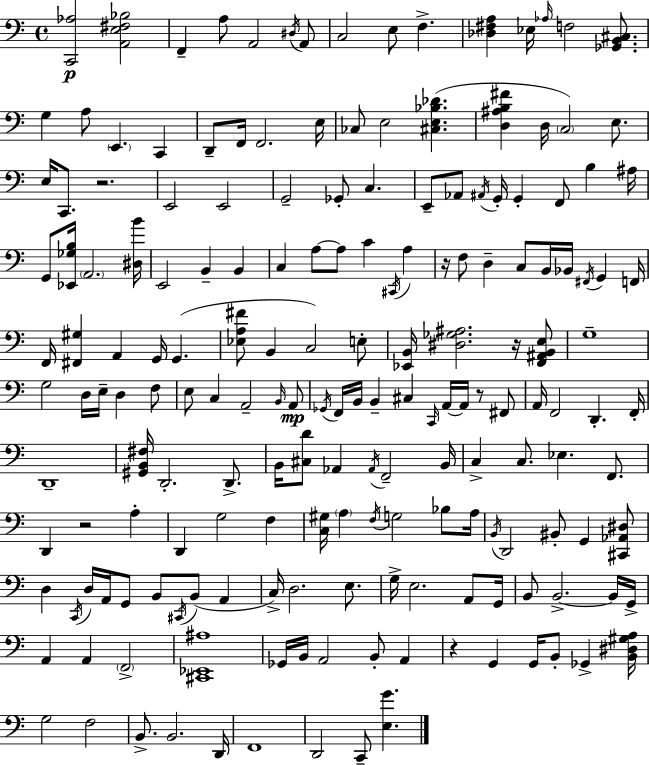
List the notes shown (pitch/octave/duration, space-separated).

[C2,Ab3]/h [A2,E3,F#3,Bb3]/h F2/q A3/e A2/h {D#3/s} A2/e C3/h E3/e F3/q. [Db3,F#3,A3]/q Eb3/s {Ab3/s} F3/h [Gb2,B2,C#3]/e. G3/q A3/e E2/q. C2/q D2/e F2/s F2/h. E3/s Cb3/e E3/h [C#3,E3,Bb3,Db4]/q. [D3,A#3,B3,F#4]/q D3/s C3/h E3/e. E3/s C2/e. R/h. E2/h E2/h G2/h Gb2/e C3/q. E2/e Ab2/e {A#2/s} G2/s G2/q F2/e B3/q A#3/s G2/e [Eb2,Gb3,B3]/s A2/h. [D#3,B4]/s E2/h B2/q B2/q C3/q A3/e A3/e C4/q {C#2/s} A3/q R/s F3/e D3/q C3/e B2/s Bb2/s {F#2/s} G2/q F2/s F2/s [F#2,G#3]/q A2/q G2/s G2/q. [Eb3,A3,F#4]/e B2/q C3/h E3/e [Eb2,B2]/s [D#3,Gb3,A#3]/h. R/s [F2,A#2,B2,E3]/e G3/w G3/h D3/s E3/s D3/q F3/e E3/e C3/q A2/h {B2/s} A2/e {Gb2/s} F2/s B2/s B2/q C#3/q {C2/s} A2/s A2/s R/e F#2/e A2/s F2/h D2/q. F2/s D2/w [G#2,B2,F#3]/s D2/h. D2/e. B2/s [C#3,D4]/e Ab2/q {Ab2/s} F2/h B2/s C3/q C3/e. Eb3/q. F2/e. D2/q R/h A3/q D2/q G3/h F3/q [C3,G#3]/s A3/q {F3/s} G3/h Bb3/e A3/s {B2/s} D2/h B#2/e G2/q [C#2,Ab2,D#3]/e D3/q {C2/s} D3/s A2/s G2/e B2/e {C#2/s} B2/e A2/q C3/s D3/h. E3/e. G3/s E3/h. A2/e G2/s B2/e B2/h. B2/s G2/s A2/q A2/q F2/h [C#2,Eb2,A#3]/w Gb2/s B2/s A2/h B2/e A2/q R/q G2/q G2/s B2/e Gb2/q [B2,D#3,G#3,A3]/s G3/h F3/h B2/e. B2/h. D2/s F2/w D2/h C2/e [E3,G4]/q.